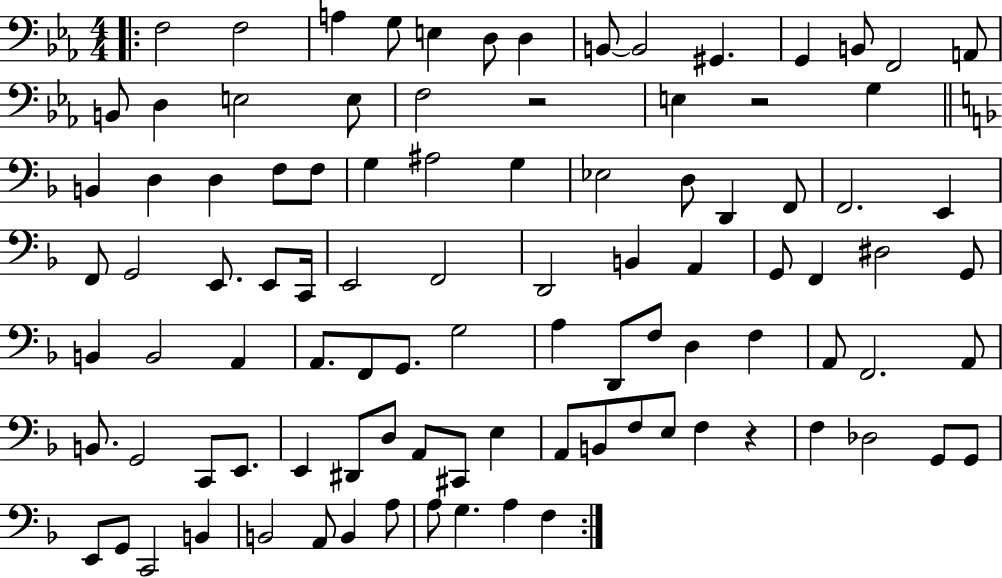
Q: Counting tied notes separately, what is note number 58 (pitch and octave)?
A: D2